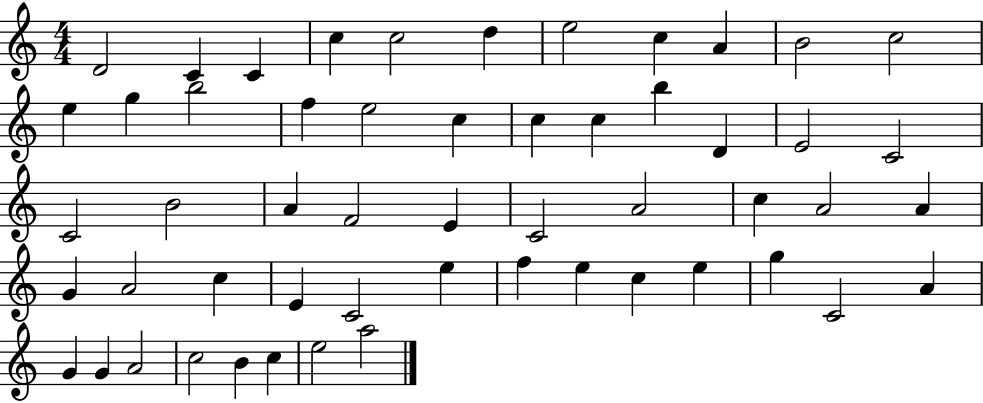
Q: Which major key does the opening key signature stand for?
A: C major